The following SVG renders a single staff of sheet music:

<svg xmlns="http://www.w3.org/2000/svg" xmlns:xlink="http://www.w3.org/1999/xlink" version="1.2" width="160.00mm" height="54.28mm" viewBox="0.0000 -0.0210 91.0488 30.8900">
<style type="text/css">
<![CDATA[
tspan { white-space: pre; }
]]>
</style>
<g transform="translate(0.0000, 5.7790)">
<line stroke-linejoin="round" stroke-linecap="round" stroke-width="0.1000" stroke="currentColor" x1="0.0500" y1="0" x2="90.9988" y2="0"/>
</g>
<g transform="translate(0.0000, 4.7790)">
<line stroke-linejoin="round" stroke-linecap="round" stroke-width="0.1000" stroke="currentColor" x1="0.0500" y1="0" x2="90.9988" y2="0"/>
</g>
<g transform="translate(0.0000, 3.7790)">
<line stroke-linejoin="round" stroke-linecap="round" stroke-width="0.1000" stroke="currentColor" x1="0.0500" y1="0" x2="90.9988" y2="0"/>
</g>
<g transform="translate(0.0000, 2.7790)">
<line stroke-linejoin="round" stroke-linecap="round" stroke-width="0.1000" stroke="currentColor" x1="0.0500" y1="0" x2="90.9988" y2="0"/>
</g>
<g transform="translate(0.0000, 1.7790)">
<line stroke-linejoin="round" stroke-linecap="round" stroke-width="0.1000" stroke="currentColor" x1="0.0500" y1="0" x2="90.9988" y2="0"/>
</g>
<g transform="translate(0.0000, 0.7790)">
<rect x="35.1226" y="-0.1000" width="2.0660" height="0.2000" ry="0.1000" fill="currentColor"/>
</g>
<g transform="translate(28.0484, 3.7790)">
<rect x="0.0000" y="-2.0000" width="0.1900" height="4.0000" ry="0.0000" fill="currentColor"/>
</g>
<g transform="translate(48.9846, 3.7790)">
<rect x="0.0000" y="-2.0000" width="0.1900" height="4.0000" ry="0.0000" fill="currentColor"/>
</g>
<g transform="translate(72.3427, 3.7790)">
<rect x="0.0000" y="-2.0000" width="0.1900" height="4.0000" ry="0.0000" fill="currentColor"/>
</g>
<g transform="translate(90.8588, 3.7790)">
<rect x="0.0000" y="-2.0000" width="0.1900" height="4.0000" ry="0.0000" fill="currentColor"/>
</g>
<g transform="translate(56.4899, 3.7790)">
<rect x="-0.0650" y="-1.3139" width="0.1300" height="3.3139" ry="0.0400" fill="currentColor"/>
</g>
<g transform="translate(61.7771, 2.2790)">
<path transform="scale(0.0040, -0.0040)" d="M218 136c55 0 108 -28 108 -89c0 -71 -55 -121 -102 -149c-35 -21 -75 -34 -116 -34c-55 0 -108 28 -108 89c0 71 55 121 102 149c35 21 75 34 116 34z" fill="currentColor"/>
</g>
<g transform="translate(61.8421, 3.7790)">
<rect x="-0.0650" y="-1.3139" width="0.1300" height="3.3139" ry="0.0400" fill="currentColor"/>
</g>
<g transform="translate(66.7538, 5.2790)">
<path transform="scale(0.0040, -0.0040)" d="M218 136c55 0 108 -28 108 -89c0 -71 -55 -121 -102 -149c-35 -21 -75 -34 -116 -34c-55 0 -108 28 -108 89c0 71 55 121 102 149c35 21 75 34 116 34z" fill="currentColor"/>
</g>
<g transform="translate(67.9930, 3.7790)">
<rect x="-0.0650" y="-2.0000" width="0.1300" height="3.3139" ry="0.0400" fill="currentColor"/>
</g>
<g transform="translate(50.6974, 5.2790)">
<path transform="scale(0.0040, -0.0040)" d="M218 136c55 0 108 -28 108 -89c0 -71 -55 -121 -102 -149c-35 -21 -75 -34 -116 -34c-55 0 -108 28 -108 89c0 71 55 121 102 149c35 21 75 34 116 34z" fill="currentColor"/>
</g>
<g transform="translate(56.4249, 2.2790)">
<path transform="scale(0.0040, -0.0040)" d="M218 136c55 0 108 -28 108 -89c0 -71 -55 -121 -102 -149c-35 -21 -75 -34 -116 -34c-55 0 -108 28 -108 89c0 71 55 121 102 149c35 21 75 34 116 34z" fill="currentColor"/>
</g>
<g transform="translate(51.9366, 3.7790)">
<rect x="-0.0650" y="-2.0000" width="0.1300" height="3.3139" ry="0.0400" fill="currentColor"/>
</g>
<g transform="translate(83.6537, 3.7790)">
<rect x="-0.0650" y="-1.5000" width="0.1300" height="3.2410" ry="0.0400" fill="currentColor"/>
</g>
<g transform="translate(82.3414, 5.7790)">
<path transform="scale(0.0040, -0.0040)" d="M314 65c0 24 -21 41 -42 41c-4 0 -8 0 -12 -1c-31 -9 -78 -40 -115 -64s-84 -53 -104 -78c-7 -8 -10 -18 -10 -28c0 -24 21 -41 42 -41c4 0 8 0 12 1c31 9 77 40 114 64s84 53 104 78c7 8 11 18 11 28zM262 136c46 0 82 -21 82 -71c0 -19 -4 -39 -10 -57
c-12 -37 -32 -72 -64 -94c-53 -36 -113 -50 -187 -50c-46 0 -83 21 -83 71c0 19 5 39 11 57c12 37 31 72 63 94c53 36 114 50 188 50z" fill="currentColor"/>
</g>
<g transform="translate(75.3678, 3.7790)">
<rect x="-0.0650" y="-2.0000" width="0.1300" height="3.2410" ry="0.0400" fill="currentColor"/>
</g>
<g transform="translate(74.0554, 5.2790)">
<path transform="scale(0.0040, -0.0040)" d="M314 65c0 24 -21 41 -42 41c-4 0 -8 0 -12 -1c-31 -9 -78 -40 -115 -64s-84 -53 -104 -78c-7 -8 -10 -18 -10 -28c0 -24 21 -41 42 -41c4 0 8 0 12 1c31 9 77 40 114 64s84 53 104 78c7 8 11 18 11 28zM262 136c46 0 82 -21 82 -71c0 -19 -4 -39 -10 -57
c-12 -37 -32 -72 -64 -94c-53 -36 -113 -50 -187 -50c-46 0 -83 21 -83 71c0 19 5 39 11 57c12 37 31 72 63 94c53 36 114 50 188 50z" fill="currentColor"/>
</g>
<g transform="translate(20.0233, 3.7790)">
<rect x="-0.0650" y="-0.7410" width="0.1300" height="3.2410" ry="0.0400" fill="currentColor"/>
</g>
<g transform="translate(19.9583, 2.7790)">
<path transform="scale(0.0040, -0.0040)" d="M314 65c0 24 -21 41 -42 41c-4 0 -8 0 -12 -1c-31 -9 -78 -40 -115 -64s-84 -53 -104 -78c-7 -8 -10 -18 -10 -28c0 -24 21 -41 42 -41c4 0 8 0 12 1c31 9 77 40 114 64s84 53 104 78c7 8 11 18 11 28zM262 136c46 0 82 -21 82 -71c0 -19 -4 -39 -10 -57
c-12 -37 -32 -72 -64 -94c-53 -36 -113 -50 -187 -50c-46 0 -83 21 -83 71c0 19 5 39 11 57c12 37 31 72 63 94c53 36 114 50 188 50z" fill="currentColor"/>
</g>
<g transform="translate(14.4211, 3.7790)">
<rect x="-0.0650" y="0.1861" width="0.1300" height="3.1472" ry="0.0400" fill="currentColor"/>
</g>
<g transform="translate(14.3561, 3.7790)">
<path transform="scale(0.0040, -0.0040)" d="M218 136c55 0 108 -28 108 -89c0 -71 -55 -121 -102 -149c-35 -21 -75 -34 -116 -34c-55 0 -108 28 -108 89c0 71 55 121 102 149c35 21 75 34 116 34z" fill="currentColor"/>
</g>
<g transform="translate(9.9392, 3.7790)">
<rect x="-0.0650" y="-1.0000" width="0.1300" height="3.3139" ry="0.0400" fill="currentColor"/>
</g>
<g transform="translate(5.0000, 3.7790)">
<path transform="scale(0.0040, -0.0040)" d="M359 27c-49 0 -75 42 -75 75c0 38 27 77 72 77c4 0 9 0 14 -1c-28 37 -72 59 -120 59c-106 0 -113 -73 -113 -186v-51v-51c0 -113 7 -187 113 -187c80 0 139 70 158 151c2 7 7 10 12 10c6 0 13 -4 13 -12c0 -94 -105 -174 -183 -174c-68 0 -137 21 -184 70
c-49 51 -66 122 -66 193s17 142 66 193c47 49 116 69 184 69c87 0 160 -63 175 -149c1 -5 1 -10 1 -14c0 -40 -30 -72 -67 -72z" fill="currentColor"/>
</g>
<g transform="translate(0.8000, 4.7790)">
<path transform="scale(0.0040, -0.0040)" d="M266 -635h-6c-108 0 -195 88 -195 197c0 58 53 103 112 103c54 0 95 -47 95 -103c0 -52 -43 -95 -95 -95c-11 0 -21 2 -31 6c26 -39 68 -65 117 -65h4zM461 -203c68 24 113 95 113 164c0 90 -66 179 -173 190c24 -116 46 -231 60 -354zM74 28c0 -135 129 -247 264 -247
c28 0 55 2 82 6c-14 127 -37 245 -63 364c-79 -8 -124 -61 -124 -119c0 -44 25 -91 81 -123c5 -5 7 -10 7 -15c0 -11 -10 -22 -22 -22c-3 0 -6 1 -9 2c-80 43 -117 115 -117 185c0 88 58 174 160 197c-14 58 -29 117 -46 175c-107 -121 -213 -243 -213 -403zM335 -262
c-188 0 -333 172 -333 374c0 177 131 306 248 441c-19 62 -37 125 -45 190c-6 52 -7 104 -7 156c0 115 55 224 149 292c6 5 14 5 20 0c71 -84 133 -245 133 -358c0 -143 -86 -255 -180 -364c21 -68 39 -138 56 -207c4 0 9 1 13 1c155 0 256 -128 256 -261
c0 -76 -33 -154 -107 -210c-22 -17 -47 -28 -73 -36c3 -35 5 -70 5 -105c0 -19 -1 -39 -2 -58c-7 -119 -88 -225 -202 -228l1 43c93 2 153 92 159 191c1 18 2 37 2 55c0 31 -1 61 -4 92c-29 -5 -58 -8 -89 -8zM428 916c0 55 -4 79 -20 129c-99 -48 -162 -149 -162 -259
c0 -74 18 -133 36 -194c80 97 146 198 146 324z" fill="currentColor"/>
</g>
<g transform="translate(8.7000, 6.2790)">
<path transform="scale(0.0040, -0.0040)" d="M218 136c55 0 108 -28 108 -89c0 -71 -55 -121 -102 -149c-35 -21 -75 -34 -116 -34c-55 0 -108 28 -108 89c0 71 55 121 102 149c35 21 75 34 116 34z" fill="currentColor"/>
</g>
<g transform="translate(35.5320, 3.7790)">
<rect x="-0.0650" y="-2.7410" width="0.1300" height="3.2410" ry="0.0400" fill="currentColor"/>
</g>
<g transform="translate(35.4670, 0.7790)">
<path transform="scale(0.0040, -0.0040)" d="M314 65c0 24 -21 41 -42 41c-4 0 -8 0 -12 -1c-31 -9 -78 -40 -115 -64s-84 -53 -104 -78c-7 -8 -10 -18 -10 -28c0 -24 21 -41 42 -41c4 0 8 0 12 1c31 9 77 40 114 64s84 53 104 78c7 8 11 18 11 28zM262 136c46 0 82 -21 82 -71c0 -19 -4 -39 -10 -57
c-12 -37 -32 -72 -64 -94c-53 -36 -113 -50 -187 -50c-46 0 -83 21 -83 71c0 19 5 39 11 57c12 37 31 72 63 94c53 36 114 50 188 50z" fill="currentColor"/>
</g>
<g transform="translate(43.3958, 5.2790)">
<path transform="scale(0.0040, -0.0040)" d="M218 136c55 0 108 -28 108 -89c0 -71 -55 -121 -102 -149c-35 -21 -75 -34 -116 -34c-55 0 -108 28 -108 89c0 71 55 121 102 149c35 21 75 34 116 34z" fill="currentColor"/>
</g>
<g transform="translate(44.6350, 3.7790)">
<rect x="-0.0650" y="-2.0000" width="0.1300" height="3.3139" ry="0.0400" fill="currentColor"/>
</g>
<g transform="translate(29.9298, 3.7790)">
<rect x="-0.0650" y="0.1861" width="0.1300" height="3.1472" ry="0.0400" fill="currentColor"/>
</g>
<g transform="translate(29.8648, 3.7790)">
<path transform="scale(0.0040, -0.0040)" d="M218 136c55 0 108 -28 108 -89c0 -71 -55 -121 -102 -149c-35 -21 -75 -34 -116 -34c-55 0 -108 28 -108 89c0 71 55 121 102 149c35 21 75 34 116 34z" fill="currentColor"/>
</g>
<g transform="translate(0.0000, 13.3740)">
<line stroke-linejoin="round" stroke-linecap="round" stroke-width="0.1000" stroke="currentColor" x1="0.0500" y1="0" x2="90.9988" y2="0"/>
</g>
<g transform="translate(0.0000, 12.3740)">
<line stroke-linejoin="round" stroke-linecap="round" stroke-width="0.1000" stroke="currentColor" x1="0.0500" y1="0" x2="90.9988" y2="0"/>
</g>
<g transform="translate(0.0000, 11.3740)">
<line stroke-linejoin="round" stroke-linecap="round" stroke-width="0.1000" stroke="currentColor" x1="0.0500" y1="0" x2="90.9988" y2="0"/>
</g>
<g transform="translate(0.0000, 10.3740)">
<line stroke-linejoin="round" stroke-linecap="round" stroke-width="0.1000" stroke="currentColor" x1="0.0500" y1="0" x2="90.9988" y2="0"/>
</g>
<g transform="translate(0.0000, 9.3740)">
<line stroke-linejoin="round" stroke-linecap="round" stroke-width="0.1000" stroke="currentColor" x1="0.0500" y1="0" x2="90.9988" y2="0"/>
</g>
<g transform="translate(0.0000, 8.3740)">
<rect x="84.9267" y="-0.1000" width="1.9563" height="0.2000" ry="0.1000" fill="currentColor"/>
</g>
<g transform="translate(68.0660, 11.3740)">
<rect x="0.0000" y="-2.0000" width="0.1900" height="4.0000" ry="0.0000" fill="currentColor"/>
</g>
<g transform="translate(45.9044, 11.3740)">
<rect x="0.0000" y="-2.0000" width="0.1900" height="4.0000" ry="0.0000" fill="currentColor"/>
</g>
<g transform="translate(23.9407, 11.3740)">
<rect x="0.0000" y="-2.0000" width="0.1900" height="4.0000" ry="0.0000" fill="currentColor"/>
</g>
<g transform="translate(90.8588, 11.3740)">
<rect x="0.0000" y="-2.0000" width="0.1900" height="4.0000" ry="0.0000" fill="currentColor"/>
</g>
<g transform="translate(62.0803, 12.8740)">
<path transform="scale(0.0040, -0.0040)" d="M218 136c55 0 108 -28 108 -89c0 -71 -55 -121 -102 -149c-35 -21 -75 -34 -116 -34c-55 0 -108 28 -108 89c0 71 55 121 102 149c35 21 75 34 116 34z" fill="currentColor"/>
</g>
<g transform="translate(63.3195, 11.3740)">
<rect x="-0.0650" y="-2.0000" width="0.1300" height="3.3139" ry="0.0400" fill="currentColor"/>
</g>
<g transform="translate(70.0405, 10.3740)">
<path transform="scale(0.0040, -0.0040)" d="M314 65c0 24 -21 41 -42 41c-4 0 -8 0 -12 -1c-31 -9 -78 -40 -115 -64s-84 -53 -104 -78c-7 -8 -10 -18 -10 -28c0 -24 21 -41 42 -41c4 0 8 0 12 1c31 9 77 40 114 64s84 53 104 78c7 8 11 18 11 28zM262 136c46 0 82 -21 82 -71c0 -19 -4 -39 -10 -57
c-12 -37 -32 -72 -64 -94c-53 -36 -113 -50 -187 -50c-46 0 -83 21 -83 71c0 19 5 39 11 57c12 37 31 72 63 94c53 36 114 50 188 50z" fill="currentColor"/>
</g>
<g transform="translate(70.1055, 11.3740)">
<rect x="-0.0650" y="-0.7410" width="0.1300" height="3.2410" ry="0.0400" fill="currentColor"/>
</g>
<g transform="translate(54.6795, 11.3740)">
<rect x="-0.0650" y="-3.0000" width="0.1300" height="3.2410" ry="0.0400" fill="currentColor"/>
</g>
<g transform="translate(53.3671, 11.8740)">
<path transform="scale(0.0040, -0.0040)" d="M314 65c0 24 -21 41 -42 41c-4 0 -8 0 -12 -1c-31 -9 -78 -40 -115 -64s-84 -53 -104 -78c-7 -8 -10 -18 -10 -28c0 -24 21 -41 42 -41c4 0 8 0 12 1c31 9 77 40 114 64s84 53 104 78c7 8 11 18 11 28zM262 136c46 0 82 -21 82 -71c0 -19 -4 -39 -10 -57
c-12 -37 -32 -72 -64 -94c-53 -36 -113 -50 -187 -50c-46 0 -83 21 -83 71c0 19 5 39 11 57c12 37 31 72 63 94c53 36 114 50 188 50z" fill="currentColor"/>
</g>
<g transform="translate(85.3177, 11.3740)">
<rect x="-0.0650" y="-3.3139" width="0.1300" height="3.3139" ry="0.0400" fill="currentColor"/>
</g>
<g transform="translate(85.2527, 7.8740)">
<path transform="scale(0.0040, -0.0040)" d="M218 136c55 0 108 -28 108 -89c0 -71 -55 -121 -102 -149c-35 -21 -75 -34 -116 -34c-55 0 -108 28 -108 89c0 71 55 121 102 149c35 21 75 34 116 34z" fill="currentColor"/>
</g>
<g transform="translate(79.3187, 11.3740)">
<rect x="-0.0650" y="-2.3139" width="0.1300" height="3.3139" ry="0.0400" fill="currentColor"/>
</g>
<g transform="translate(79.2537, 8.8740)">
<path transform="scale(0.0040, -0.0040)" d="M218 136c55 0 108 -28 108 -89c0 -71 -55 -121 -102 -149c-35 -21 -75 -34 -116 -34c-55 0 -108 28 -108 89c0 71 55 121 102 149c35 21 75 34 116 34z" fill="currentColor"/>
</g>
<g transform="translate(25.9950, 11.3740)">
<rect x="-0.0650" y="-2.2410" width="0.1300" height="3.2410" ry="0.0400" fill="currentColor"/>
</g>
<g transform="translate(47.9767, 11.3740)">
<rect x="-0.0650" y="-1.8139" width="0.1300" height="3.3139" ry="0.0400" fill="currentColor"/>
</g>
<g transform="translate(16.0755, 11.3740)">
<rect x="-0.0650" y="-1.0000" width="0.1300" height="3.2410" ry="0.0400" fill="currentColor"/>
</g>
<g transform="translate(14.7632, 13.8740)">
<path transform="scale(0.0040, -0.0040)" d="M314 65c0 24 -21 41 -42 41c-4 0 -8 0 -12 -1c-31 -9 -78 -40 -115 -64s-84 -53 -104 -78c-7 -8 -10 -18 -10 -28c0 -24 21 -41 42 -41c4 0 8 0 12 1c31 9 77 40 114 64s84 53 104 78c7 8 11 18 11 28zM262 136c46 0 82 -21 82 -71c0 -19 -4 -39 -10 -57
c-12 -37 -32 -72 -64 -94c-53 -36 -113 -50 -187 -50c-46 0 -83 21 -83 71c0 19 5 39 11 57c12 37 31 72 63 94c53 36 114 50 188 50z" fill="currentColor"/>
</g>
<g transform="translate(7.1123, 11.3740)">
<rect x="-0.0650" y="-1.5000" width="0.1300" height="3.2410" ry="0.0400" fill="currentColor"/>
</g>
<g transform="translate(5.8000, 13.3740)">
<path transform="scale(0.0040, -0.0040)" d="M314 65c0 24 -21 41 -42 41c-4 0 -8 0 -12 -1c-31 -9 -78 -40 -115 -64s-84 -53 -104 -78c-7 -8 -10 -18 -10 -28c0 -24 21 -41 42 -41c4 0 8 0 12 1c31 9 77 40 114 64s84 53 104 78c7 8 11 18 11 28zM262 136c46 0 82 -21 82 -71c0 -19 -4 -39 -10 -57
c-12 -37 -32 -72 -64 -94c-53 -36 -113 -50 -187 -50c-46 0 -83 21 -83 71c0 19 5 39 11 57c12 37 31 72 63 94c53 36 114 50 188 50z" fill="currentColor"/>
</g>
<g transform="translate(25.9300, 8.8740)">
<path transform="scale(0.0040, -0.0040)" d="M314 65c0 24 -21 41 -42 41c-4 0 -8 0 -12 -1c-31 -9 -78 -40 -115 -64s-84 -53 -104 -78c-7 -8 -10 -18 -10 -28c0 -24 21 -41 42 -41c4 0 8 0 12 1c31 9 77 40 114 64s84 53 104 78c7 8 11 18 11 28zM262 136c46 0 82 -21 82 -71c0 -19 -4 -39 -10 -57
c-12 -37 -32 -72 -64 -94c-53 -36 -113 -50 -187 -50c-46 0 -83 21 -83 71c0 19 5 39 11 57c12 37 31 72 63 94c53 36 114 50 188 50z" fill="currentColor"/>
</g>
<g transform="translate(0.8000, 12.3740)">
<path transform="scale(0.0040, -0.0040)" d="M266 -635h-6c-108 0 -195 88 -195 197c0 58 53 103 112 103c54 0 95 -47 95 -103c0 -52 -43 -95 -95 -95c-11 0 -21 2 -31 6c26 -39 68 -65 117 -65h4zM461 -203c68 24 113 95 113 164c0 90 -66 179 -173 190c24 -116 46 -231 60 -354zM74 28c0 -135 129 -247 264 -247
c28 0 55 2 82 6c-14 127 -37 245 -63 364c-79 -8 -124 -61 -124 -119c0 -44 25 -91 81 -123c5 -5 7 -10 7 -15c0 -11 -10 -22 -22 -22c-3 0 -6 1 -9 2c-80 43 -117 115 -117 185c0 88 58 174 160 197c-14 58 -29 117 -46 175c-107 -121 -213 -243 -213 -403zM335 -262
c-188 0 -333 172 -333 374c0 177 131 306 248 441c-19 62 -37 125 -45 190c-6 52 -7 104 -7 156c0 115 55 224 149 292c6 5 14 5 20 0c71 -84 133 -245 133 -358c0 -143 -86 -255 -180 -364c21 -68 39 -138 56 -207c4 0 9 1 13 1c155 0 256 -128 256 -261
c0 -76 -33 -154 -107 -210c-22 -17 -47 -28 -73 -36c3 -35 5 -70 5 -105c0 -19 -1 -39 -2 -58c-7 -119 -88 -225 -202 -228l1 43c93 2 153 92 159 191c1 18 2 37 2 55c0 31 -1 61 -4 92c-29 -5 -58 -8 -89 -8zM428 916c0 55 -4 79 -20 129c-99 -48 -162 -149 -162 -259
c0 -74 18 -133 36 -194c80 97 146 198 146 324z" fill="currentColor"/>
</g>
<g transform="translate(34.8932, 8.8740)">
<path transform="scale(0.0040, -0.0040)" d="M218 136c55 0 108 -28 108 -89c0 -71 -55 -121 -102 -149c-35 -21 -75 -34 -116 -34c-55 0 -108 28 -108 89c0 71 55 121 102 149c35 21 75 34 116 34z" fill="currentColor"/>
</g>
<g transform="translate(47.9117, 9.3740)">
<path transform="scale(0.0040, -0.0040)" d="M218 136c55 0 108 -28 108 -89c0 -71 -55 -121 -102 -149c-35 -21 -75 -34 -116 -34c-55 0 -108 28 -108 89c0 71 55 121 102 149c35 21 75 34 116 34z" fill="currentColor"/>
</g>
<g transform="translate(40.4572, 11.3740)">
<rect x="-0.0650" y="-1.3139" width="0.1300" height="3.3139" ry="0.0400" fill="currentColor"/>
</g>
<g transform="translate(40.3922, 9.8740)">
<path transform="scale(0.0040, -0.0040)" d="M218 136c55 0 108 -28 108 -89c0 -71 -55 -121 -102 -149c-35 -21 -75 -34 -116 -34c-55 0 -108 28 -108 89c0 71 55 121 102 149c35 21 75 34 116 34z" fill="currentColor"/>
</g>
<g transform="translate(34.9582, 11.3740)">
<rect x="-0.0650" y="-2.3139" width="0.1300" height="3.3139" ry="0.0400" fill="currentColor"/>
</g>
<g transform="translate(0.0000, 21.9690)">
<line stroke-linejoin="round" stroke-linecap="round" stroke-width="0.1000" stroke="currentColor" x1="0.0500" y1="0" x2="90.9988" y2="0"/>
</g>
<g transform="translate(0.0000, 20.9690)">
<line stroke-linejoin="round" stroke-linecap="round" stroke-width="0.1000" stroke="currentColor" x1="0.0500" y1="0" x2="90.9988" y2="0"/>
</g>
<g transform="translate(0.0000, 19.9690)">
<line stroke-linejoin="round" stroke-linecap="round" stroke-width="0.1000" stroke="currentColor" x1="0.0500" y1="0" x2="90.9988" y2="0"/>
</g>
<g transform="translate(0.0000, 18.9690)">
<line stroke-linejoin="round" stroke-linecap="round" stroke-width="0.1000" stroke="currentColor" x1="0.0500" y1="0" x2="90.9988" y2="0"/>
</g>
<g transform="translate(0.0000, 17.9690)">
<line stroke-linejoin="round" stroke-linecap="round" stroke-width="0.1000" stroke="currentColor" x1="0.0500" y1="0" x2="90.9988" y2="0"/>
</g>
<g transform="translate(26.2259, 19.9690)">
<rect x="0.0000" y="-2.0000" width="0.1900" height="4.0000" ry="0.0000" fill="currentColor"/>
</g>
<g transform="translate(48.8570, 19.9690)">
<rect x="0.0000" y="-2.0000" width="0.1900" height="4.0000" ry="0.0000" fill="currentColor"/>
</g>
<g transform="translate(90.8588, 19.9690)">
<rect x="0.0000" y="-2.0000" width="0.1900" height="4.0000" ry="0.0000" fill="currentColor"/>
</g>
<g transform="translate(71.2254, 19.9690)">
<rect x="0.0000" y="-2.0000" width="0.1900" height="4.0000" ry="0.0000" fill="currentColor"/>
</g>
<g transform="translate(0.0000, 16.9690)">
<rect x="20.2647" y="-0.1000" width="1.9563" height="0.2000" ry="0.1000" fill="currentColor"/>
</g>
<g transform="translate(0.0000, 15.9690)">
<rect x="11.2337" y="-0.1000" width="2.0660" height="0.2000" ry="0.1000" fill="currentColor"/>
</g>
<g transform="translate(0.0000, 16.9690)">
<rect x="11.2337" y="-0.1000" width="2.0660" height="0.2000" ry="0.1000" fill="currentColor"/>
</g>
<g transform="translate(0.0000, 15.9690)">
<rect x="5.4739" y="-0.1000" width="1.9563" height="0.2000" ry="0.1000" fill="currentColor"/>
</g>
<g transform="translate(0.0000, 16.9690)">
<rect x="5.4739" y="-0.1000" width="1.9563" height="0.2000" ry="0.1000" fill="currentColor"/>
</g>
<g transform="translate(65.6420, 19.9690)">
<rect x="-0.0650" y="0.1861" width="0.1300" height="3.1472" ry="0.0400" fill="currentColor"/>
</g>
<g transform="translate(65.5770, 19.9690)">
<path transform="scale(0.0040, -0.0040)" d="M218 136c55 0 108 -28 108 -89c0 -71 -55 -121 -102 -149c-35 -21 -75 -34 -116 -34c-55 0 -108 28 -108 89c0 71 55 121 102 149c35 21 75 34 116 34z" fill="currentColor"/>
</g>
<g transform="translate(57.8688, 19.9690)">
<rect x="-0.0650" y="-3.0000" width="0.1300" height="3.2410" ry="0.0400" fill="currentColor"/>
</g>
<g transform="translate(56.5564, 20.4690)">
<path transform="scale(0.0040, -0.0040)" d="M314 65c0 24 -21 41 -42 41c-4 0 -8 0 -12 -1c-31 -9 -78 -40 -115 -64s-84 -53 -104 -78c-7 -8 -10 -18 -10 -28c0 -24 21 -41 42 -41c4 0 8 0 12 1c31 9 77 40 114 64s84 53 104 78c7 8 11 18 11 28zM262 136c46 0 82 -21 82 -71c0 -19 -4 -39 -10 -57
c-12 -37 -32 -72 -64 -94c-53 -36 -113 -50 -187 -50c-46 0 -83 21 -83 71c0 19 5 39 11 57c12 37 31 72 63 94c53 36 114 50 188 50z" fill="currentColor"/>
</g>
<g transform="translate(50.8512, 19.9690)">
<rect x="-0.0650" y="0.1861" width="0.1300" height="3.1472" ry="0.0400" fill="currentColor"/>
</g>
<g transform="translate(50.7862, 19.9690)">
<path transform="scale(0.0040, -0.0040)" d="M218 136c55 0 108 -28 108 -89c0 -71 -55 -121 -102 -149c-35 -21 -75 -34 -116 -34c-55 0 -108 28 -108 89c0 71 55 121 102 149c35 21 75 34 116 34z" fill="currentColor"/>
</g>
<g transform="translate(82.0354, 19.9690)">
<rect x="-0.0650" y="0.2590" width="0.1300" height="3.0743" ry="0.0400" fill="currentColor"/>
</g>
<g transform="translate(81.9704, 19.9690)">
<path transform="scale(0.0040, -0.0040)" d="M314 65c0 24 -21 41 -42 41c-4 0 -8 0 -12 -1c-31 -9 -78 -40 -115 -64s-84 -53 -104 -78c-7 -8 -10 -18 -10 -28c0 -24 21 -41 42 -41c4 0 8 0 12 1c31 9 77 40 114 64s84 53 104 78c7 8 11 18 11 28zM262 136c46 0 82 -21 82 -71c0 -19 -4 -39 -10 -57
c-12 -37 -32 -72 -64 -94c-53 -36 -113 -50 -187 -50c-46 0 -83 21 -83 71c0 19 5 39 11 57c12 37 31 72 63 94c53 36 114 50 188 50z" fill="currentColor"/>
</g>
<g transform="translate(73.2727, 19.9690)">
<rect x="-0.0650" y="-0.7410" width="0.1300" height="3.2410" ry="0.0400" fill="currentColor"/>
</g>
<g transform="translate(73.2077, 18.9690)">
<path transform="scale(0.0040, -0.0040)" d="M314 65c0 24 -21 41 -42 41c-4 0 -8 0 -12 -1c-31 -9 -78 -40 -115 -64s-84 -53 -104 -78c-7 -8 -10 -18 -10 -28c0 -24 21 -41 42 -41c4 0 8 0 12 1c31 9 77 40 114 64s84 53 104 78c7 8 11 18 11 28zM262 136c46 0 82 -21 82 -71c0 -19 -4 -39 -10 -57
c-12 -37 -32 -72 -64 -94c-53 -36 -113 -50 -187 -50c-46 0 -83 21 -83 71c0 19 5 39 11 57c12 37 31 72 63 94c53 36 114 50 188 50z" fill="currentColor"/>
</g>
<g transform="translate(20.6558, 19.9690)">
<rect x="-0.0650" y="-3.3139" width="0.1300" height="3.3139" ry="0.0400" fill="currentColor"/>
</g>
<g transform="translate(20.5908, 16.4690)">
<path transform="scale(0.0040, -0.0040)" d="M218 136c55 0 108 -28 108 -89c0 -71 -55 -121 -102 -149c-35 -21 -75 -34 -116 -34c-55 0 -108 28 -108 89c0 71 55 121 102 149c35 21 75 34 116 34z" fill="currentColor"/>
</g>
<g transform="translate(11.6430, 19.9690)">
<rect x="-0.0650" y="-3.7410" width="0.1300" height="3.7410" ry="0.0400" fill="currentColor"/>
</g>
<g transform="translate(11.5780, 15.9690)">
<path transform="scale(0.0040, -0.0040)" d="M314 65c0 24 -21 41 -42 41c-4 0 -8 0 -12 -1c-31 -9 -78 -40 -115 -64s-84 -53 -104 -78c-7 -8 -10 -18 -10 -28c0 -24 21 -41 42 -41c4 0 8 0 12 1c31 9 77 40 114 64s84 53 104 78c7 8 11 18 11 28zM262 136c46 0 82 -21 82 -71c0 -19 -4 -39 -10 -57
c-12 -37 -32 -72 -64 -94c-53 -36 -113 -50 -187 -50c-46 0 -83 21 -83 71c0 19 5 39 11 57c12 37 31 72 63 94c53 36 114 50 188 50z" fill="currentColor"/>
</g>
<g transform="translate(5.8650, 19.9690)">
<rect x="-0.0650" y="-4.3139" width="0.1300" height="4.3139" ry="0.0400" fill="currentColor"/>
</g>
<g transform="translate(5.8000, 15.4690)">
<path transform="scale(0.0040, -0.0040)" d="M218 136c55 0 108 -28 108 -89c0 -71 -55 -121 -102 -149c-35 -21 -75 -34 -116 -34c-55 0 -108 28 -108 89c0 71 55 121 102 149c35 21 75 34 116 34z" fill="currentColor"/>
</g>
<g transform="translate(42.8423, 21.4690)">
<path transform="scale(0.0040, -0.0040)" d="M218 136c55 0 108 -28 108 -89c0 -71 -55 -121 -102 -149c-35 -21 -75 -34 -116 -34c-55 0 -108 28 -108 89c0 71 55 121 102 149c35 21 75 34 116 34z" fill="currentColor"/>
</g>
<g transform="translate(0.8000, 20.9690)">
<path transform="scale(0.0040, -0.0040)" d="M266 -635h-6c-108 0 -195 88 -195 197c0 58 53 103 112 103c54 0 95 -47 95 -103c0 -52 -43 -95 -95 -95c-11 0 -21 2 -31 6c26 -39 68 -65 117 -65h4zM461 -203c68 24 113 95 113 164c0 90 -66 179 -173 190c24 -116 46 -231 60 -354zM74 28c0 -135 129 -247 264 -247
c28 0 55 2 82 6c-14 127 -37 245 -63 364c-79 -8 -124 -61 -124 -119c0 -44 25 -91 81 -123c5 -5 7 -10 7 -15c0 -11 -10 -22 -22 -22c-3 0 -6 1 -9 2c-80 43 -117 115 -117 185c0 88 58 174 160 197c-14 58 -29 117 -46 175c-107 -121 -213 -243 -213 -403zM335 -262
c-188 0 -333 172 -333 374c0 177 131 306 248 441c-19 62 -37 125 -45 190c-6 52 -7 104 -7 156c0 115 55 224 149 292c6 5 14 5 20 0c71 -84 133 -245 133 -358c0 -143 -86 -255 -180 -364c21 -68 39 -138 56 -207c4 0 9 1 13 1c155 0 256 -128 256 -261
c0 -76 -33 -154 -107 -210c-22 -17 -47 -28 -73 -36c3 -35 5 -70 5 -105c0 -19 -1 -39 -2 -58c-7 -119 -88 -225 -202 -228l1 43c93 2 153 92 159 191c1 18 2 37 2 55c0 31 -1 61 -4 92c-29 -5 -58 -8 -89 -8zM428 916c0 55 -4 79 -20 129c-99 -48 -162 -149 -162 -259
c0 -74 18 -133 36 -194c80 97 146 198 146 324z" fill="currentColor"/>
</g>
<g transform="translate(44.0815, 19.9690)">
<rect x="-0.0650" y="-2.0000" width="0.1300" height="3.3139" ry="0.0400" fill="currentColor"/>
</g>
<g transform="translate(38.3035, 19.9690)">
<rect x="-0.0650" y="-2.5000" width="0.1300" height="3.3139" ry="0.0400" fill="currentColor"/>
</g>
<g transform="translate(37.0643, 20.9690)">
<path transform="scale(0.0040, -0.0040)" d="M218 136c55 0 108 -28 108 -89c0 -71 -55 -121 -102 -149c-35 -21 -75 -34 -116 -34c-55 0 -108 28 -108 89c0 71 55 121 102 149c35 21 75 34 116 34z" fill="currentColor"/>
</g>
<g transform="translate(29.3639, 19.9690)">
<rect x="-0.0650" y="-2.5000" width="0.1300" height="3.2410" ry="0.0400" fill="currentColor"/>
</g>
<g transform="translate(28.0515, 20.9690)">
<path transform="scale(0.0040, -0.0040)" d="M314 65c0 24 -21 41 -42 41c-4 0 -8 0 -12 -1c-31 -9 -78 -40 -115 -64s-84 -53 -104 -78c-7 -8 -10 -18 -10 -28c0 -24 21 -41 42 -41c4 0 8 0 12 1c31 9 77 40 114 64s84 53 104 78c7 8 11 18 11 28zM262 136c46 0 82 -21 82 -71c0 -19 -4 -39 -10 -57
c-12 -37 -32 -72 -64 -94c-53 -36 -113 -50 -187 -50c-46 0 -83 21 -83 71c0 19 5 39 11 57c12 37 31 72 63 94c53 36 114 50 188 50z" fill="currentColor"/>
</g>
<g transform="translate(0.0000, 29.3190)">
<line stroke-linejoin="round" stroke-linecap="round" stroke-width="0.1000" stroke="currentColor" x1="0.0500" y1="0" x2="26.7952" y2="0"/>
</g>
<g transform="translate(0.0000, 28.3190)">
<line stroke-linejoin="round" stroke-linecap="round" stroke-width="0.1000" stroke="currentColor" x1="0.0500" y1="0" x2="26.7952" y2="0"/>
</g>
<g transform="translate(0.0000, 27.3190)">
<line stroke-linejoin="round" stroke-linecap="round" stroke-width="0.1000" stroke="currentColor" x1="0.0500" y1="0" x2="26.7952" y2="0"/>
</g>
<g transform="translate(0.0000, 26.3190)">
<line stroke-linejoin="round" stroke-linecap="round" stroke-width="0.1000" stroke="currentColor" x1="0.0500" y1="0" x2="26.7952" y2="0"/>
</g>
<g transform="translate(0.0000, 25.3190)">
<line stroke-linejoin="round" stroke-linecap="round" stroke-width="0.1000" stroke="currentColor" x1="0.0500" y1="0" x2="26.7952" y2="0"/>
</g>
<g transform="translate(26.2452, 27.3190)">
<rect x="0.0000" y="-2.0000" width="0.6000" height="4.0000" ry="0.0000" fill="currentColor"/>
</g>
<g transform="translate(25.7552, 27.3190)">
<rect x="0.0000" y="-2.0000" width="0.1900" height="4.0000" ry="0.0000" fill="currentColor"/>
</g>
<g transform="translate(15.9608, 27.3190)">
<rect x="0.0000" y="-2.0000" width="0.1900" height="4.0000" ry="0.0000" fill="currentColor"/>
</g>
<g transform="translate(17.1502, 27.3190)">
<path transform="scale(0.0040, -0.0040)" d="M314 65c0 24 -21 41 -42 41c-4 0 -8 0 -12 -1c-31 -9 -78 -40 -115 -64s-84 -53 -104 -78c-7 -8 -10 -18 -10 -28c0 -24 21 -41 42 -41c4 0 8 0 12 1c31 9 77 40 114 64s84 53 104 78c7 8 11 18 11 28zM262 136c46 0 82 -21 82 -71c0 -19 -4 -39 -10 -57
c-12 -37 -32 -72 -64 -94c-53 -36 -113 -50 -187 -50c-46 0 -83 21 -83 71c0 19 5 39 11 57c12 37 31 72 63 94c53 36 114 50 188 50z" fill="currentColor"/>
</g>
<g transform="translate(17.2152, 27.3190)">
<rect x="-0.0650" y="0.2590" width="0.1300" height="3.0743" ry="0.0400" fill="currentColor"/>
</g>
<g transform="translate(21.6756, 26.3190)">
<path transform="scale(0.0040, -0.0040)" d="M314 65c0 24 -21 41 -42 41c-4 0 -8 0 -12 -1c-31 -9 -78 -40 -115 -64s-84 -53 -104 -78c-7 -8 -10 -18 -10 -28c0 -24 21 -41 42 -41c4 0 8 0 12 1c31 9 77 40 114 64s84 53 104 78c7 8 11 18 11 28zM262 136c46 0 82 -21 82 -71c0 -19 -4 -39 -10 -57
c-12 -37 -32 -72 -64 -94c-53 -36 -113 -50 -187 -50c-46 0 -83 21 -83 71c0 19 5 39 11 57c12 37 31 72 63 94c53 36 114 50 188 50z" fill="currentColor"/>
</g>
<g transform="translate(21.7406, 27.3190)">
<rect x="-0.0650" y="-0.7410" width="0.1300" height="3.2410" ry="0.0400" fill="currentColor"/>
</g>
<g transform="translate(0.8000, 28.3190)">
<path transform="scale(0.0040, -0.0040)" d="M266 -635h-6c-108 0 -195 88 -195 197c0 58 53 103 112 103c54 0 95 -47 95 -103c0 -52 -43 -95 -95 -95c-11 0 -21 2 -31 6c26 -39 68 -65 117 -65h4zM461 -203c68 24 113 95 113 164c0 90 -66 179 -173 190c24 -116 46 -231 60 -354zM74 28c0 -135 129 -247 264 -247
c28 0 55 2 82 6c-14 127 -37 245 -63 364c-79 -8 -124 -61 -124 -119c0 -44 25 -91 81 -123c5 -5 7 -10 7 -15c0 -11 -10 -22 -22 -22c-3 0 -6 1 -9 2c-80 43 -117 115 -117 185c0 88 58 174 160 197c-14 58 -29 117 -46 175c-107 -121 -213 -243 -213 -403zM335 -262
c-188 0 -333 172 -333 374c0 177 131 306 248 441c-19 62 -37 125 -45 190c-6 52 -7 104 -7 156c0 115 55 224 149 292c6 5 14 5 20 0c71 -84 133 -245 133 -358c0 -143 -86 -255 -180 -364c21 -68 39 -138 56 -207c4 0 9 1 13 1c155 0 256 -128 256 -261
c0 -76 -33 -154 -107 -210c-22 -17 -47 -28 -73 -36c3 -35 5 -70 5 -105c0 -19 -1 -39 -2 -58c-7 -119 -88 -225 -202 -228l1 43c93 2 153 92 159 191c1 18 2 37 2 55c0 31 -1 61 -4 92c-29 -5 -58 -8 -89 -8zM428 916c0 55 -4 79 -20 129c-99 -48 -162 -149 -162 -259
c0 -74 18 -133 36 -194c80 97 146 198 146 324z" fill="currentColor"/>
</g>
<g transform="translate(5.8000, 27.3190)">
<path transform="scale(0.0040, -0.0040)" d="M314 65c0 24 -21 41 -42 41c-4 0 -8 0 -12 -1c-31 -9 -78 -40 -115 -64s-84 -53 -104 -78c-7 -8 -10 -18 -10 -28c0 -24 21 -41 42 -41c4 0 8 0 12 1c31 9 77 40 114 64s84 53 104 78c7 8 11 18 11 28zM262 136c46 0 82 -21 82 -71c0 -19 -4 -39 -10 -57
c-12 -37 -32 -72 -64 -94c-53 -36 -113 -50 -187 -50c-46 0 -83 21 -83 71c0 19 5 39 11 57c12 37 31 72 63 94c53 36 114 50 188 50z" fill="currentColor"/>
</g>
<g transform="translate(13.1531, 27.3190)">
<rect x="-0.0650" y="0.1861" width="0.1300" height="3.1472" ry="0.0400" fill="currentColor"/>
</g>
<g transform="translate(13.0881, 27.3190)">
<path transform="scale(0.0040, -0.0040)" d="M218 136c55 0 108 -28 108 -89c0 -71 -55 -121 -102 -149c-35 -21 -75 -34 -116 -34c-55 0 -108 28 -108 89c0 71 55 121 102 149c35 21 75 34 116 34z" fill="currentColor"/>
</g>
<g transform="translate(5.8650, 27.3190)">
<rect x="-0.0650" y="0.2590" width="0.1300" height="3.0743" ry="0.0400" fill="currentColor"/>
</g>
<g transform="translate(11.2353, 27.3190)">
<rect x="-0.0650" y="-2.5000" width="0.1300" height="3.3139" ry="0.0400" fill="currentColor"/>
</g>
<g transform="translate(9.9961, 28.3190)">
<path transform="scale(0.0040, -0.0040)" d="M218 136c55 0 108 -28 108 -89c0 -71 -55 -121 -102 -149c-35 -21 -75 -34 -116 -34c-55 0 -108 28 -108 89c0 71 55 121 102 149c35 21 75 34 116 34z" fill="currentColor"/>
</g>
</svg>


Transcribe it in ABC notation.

X:1
T:
M:C
L:1/8
K:C
D2 B2 d4 | B2 a4 F2 | F2 e2 e2 F2 | F4 E4 |
E4 D4 | g4 g2 e2 | f2 A4 F2 | d4 g2 b2 |
d'2 c'4 b2 | G4 G2 F2 | B2 A4 B2 | d4 B4 |
B4 G2 B2 | B4 d4 |]